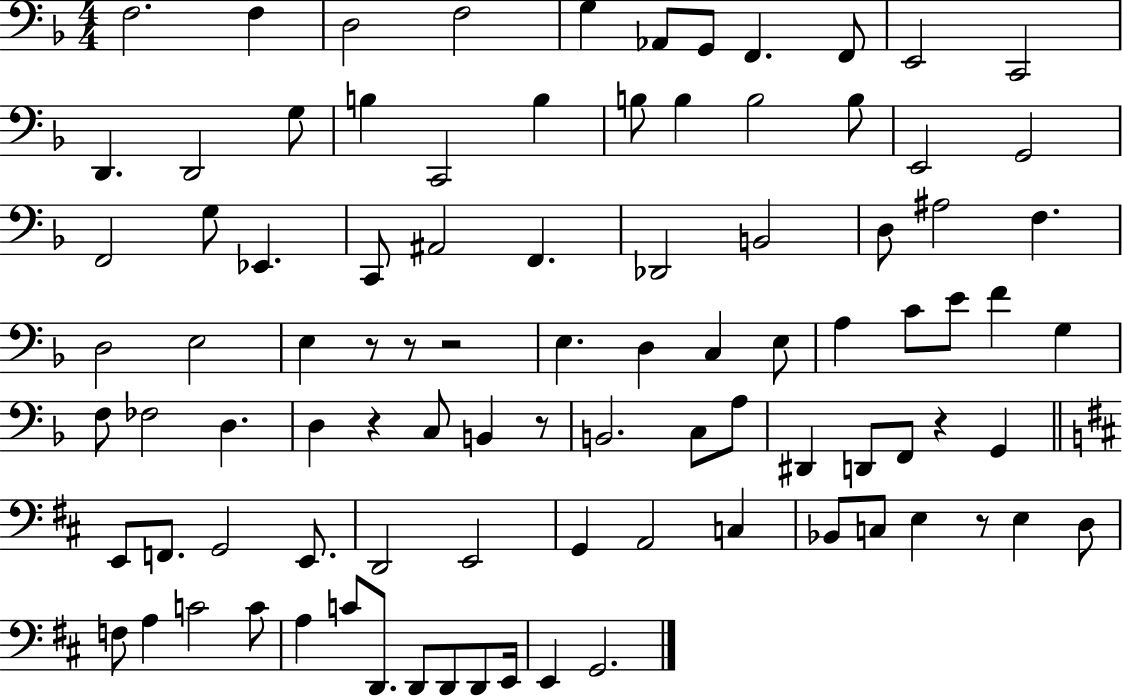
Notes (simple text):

F3/h. F3/q D3/h F3/h G3/q Ab2/e G2/e F2/q. F2/e E2/h C2/h D2/q. D2/h G3/e B3/q C2/h B3/q B3/e B3/q B3/h B3/e E2/h G2/h F2/h G3/e Eb2/q. C2/e A#2/h F2/q. Db2/h B2/h D3/e A#3/h F3/q. D3/h E3/h E3/q R/e R/e R/h E3/q. D3/q C3/q E3/e A3/q C4/e E4/e F4/q G3/q F3/e Fb3/h D3/q. D3/q R/q C3/e B2/q R/e B2/h. C3/e A3/e D#2/q D2/e F2/e R/q G2/q E2/e F2/e. G2/h E2/e. D2/h E2/h G2/q A2/h C3/q Bb2/e C3/e E3/q R/e E3/q D3/e F3/e A3/q C4/h C4/e A3/q C4/e D2/e. D2/e D2/e D2/e E2/s E2/q G2/h.